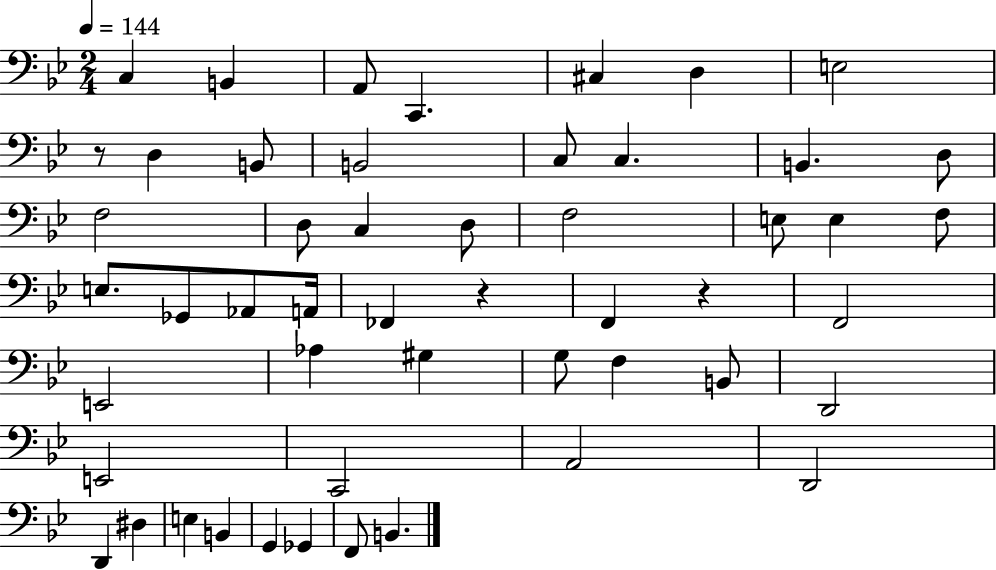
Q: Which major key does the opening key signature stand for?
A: Bb major